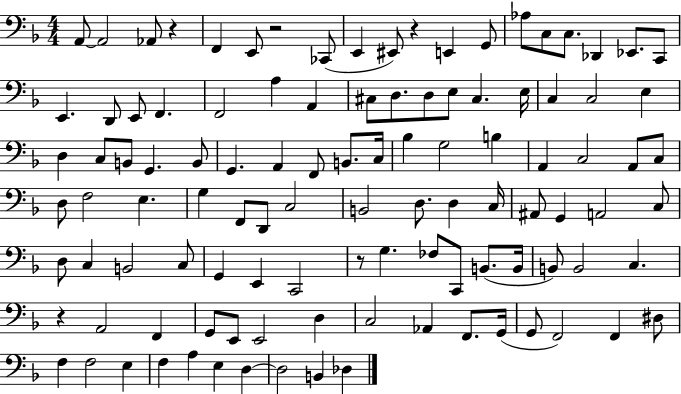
{
  \clef bass
  \numericTimeSignature
  \time 4/4
  \key f \major
  a,8~ a,2 aes,8 r4 | f,4 e,8 r2 ces,8( | e,4 eis,8) r4 e,4 g,8 | aes8 c8 c8. des,4 ees,8. c,8 | \break e,4. d,8 e,8 f,4. | f,2 a4 a,4 | cis8 d8. d8 e8 cis4. e16 | c4 c2 e4 | \break d4 c8 b,8 g,4. b,8 | g,4. a,4 f,8 b,8. c16 | bes4 g2 b4 | a,4 c2 a,8 c8 | \break d8 f2 e4. | g4 f,8 d,8 c2 | b,2 d8. d4 c16 | ais,8 g,4 a,2 c8 | \break d8 c4 b,2 c8 | g,4 e,4 c,2 | r8 g4. fes8 c,8 b,8.( b,16 | b,8) b,2 c4. | \break r4 a,2 f,4 | g,8 e,8 e,2 d4 | c2 aes,4 f,8. g,16( | g,8 f,2) f,4 dis8 | \break f4 f2 e4 | f4 a4 e4 d4~ | d2 b,4 des4 | \bar "|."
}